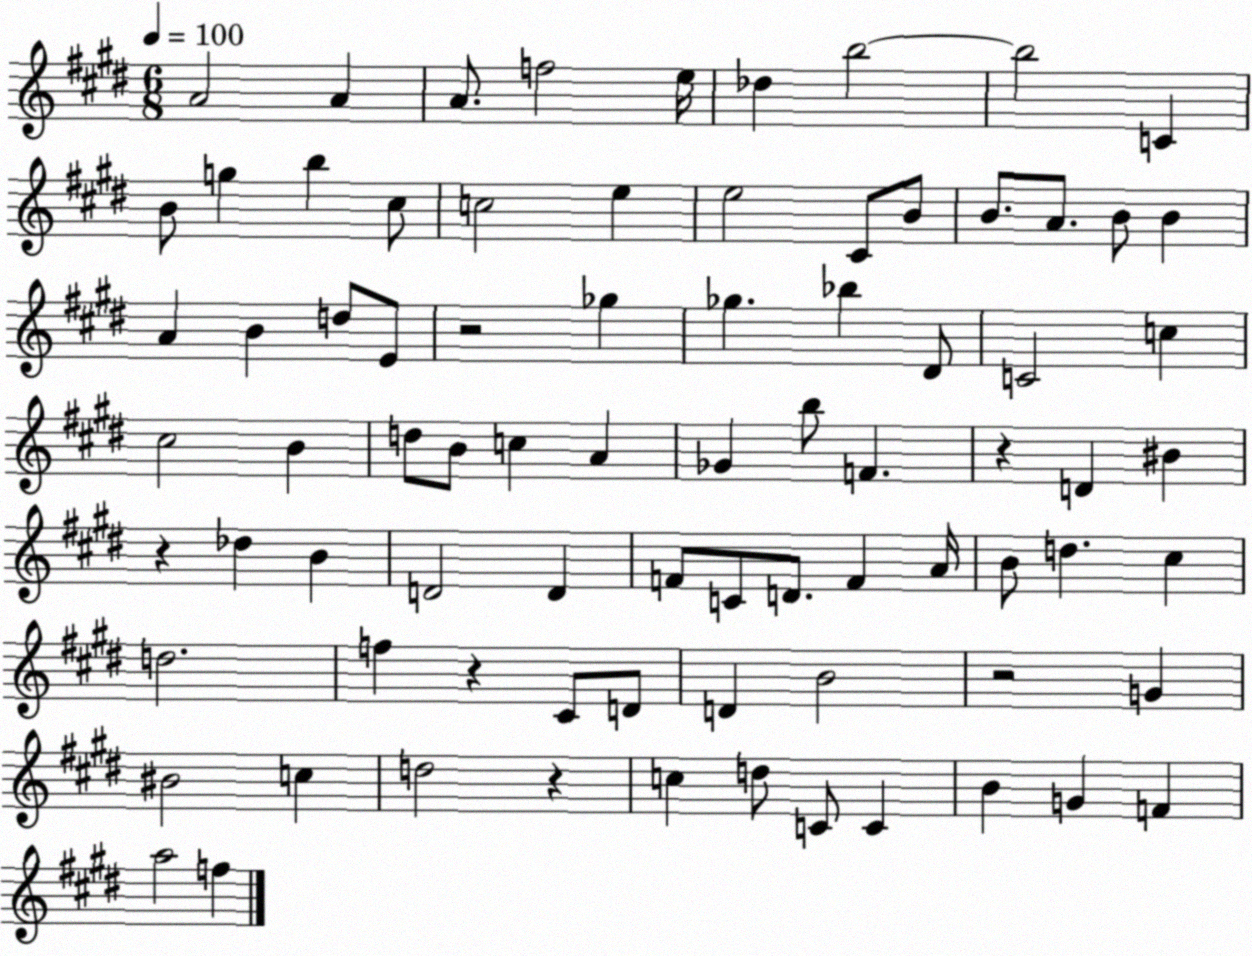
X:1
T:
M:6/8
L:1/8
Q:1/4=100
K:E
A4 A2 | A3/2 =f4 e/2 | _d2 b4- | b4 =C2 |
B =g2 b2 c | =c4 e2 | e4 C B | B3/2 A3/2 B B2 |
A2 B2 =d E | z4 _g2 | _g3 _b2 D | =C4 =c2 |
c4 B2 | =d B =c2 A2 | _G2 b =F3 | z2 =D2 ^B2 |
z2 _d2 B2 | =D4 =D2 | =F =C =D3/2 =F2 A/2 | B =d3 c2 |
=d6 | =f2 z2 C =D | =D2 B4 | z4 =G2 |
^B4 =c2 | =d4 z2 | =c2 =d =C =C2 | B2 =G2 =F2 |
a4 =f2 |]